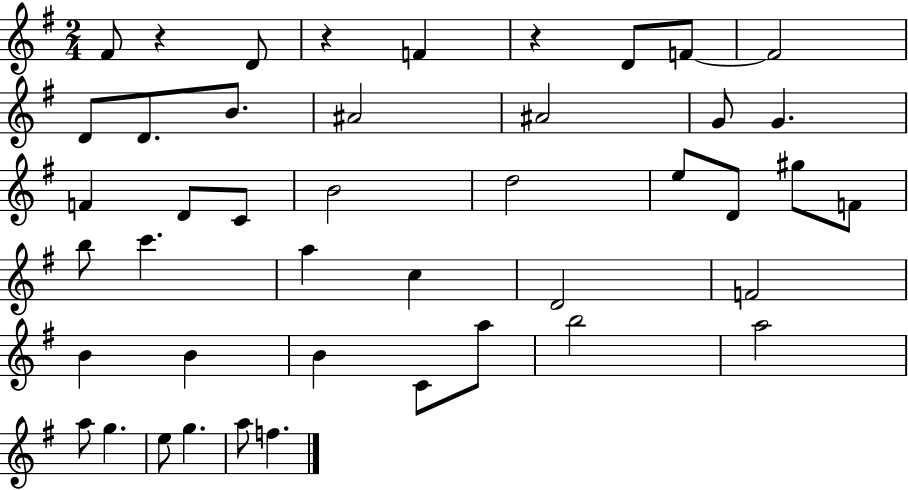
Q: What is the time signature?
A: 2/4